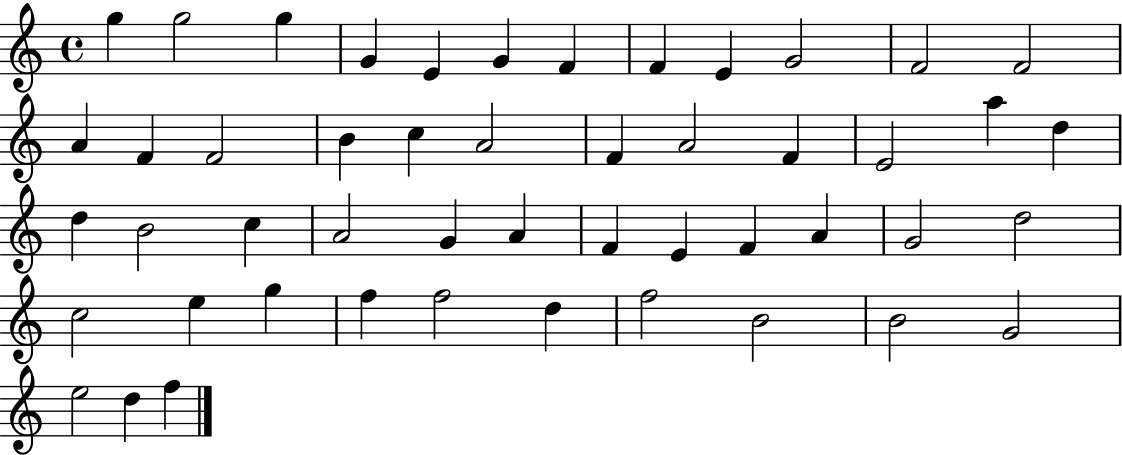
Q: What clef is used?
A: treble